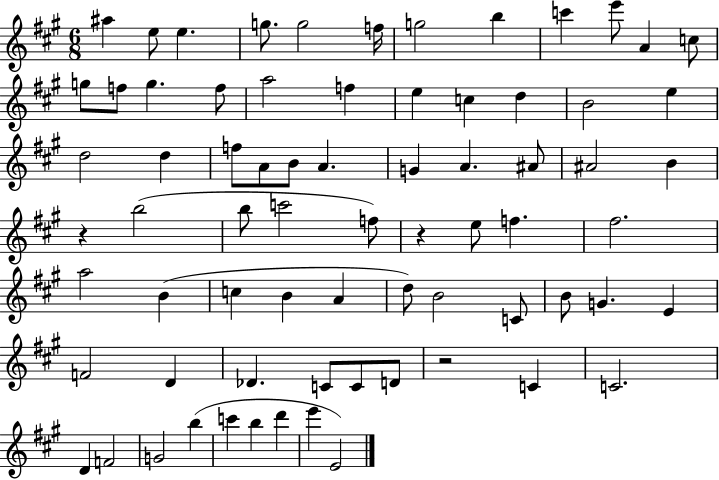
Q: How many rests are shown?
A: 3